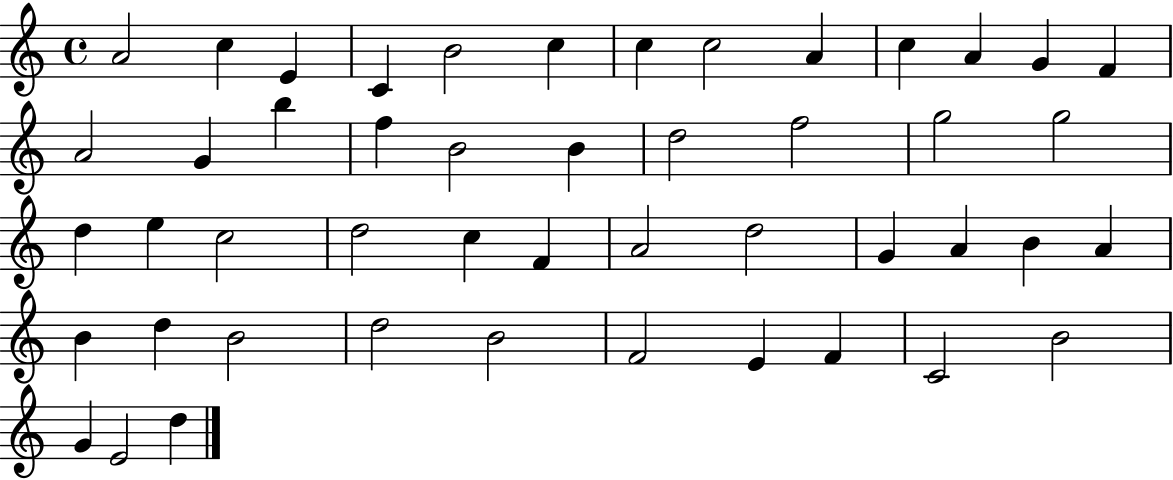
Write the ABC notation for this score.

X:1
T:
M:C
L:1/8
K:C
A4 c2 E2 | C2 B4 c2 | c2 c4 A2 | c2 A2 G2 F2 |
A4 G2 b2 | f2 B4 B2 | d4 f4 | g4 g4 |
d2 e2 c4 | d4 c2 F2 | A4 d4 | G2 A2 B2 A2 |
B2 d2 B4 | d4 B4 | F4 E2 F2 | C4 B4 |
G2 E4 d2 |]